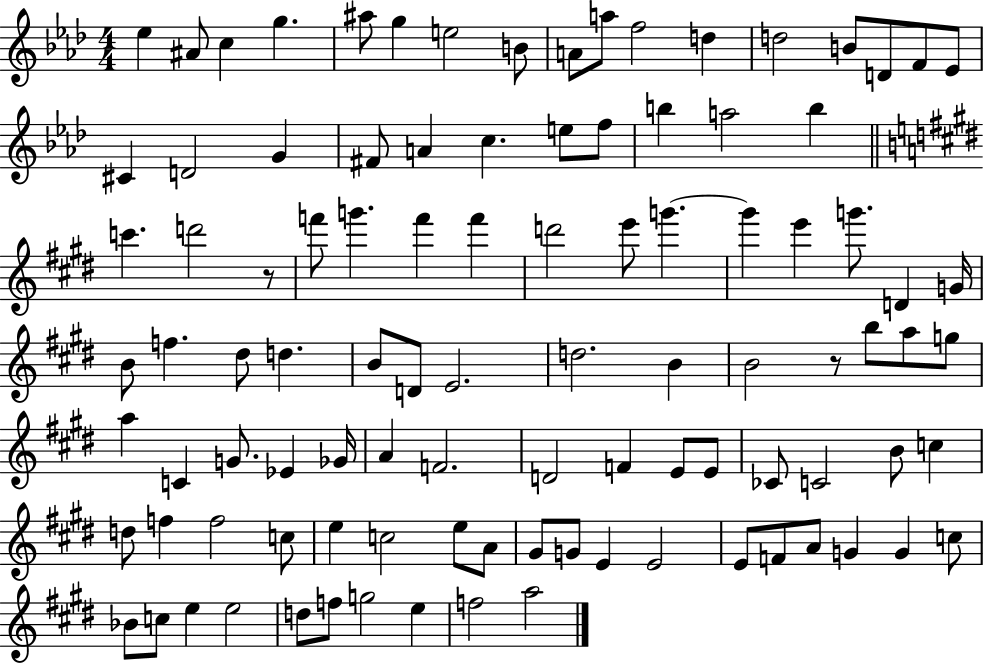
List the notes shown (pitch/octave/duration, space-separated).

Eb5/q A#4/e C5/q G5/q. A#5/e G5/q E5/h B4/e A4/e A5/e F5/h D5/q D5/h B4/e D4/e F4/e Eb4/e C#4/q D4/h G4/q F#4/e A4/q C5/q. E5/e F5/e B5/q A5/h B5/q C6/q. D6/h R/e F6/e G6/q. F6/q F6/q D6/h E6/e G6/q. G6/q E6/q G6/e. D4/q G4/s B4/e F5/q. D#5/e D5/q. B4/e D4/e E4/h. D5/h. B4/q B4/h R/e B5/e A5/e G5/e A5/q C4/q G4/e. Eb4/q Gb4/s A4/q F4/h. D4/h F4/q E4/e E4/e Cb4/e C4/h B4/e C5/q D5/e F5/q F5/h C5/e E5/q C5/h E5/e A4/e G#4/e G4/e E4/q E4/h E4/e F4/e A4/e G4/q G4/q C5/e Bb4/e C5/e E5/q E5/h D5/e F5/e G5/h E5/q F5/h A5/h